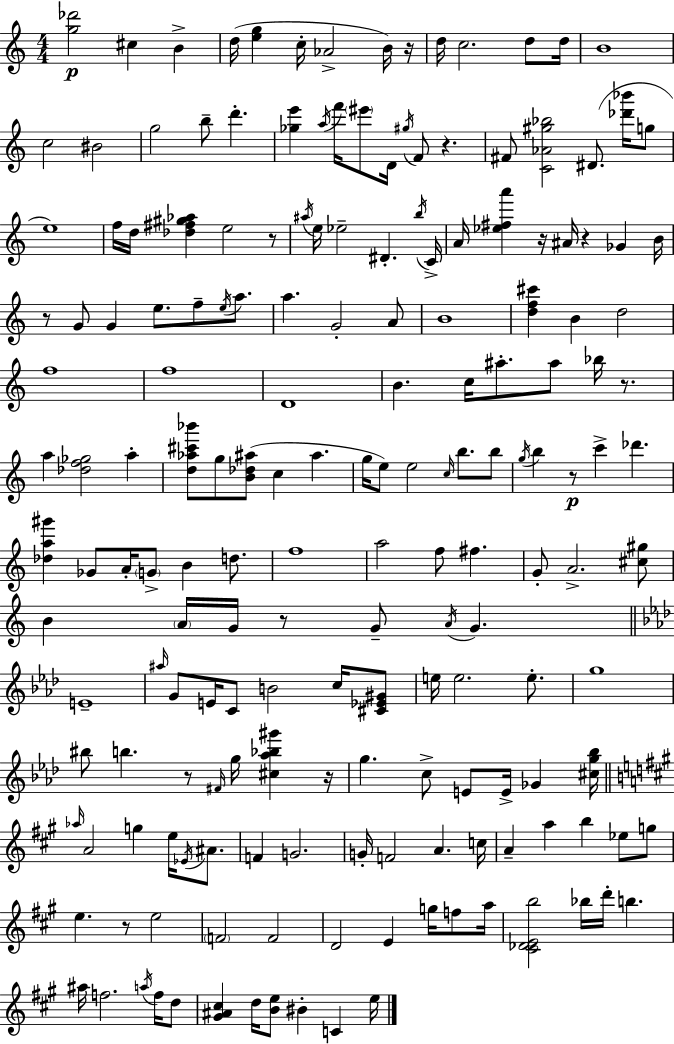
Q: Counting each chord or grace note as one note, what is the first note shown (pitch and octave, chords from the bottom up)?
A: [G5,Db6]